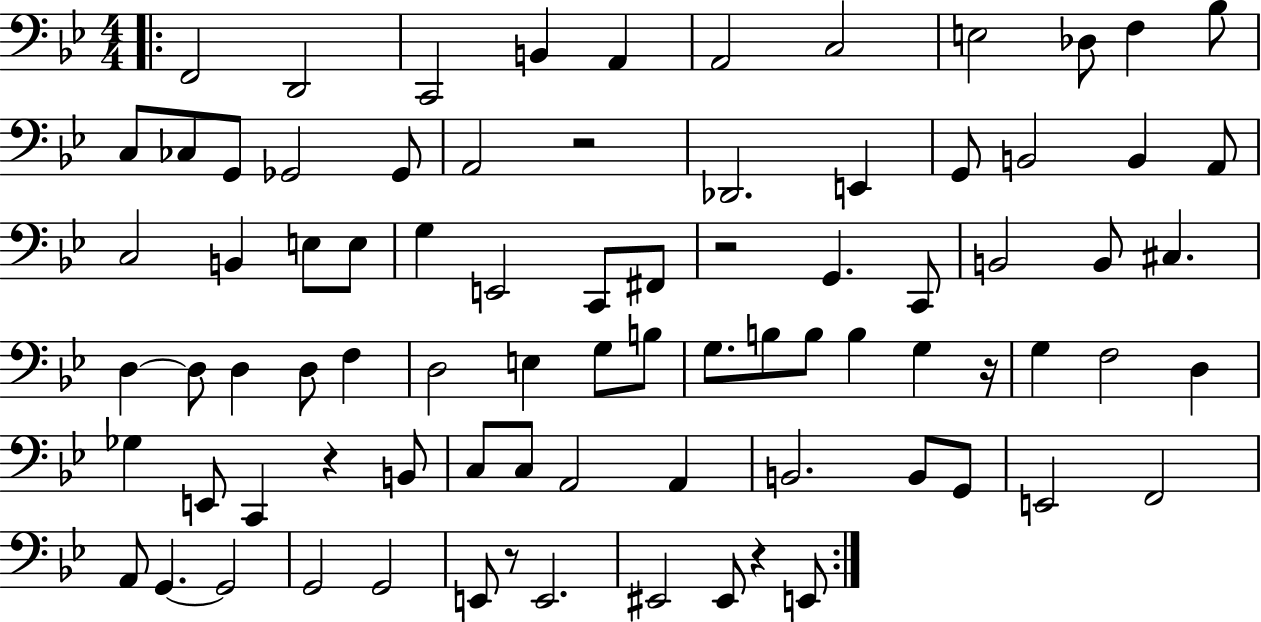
X:1
T:
M:4/4
L:1/8
K:Bb clef=bass
|: F,,4 D,,4 | C,,4 =B,,2 A,,2 | A,,4 C,4 | =E,4 _D, F,2 B, |
C, _C, G,, _G,,4 _G,, | A,,4 z4 | _D,,6 =E,,2 | G,, =B,,4 =B,,2 A,, |
C,4 =B,,2 =E, =E, | G,2 =E,,4 C,, ^F,, | z4 G,,3 C,, | =B,,4 =B,, ^C,3 |
D,2- D, D,2 D, F,2 | D,4 =E,2 G, =B, | G,3/2 =B, =B, =B,2 G,2 z/2 | G,2 F,4 D,2 |
_G,2 =E,, C,,2 z2 =B,, | C, C, A,,4 A,,2 | =B,,6 =B,, G,, | =E,,4 F,,4 |
A,, G,,3- G,,4 | G,,4 G,,4 | =E,, z =E,,6 | ^E,,4 ^E,, z2 =E,, :|